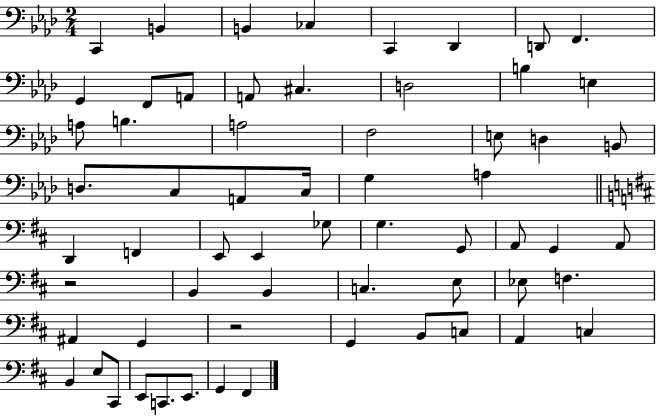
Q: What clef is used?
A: bass